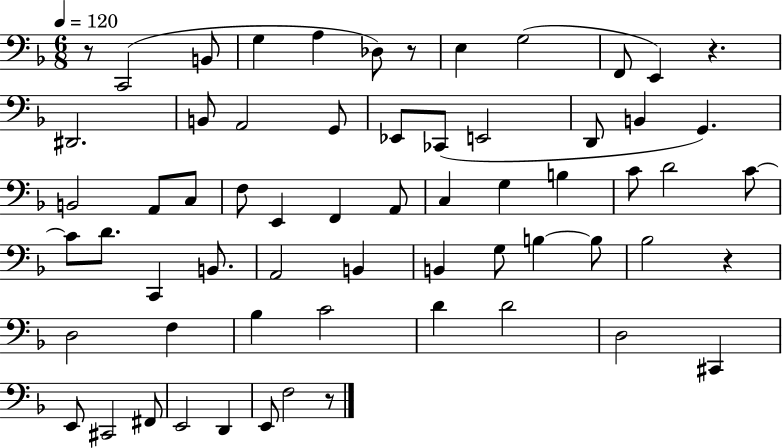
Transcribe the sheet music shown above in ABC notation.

X:1
T:
M:6/8
L:1/8
Q:1/4=120
K:F clef=bass
z (C,,4 =B,, | G,2 A,2 _D,) z | E,2 (G,4 | F,, E,,2) z3 |
^D,,6 | =B,, A,,4 G,, | _E,, (_C,, =E,,4 | D,, =B,,2 G,,3) |
=B,,4 A,, C, | F, E,,2 F,,2 A,, | C,2 G,2 =B,2 | C D4 C- |
C D3/2 C,,2 =B,,3/2 | A,,4 =B,,2 | =B,,2 G, =B,2- =B, | B,4 z2 |
D,4 F,2 | B,2 C4 | D2 D4 | D,4 ^C,,2 |
E,, ^C,,4 ^F,, | E,,4 D,,2 | E,, F,4 z |]